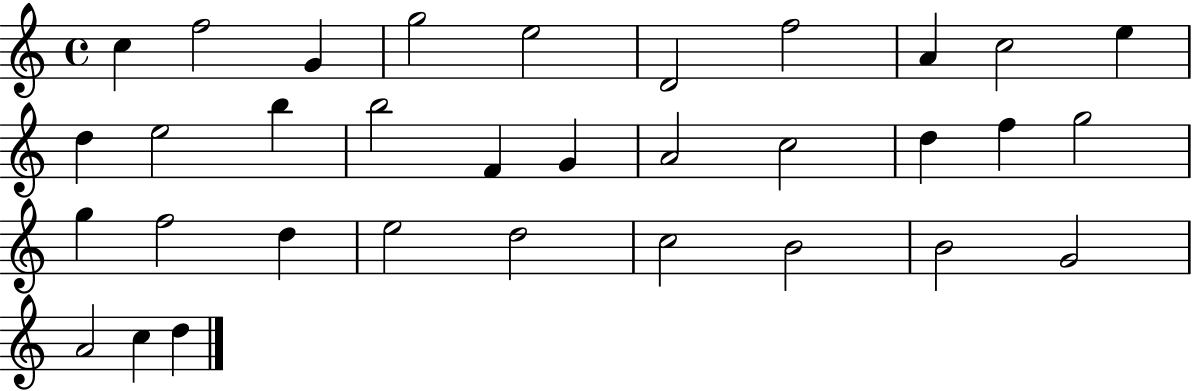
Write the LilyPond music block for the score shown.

{
  \clef treble
  \time 4/4
  \defaultTimeSignature
  \key c \major
  c''4 f''2 g'4 | g''2 e''2 | d'2 f''2 | a'4 c''2 e''4 | \break d''4 e''2 b''4 | b''2 f'4 g'4 | a'2 c''2 | d''4 f''4 g''2 | \break g''4 f''2 d''4 | e''2 d''2 | c''2 b'2 | b'2 g'2 | \break a'2 c''4 d''4 | \bar "|."
}